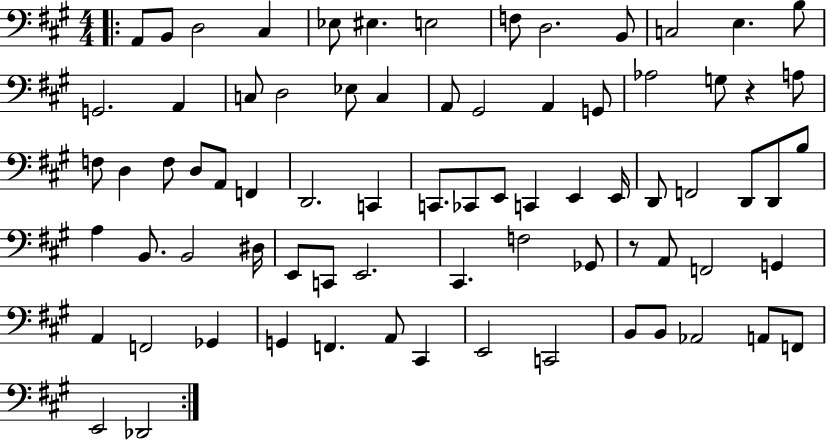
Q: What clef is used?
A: bass